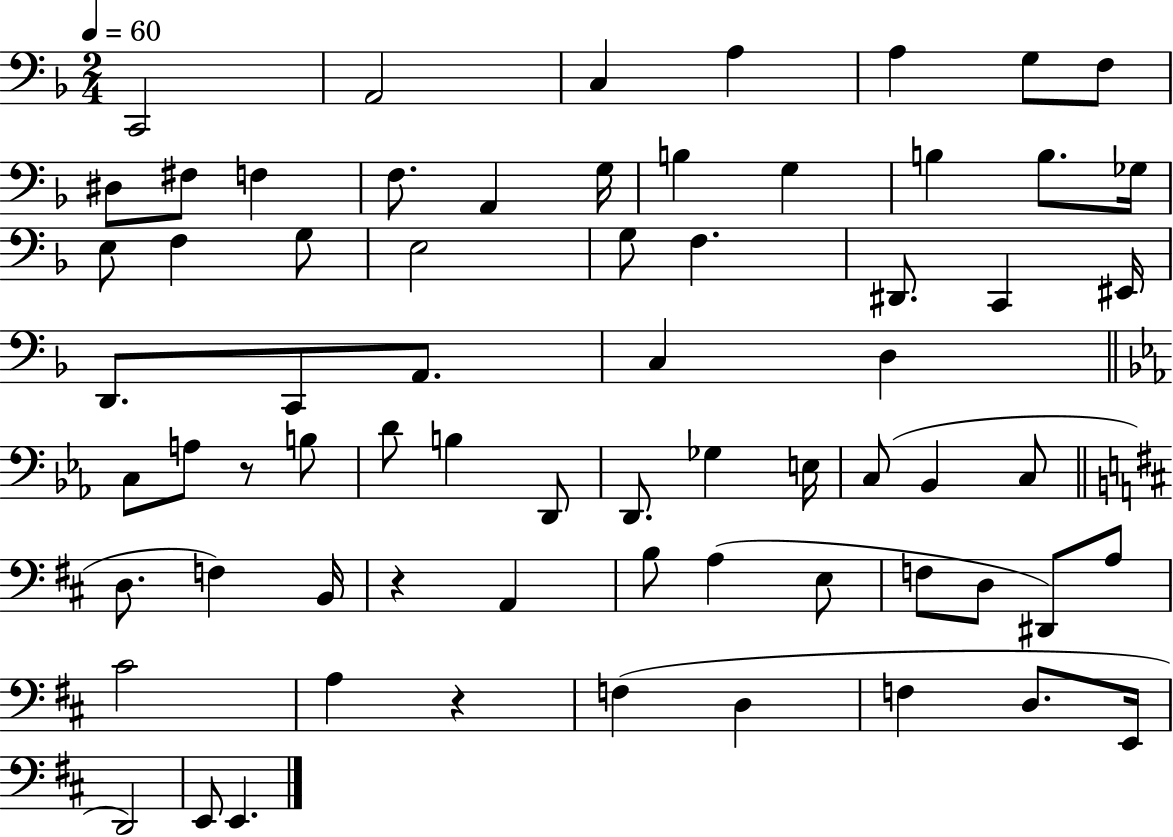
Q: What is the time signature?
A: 2/4